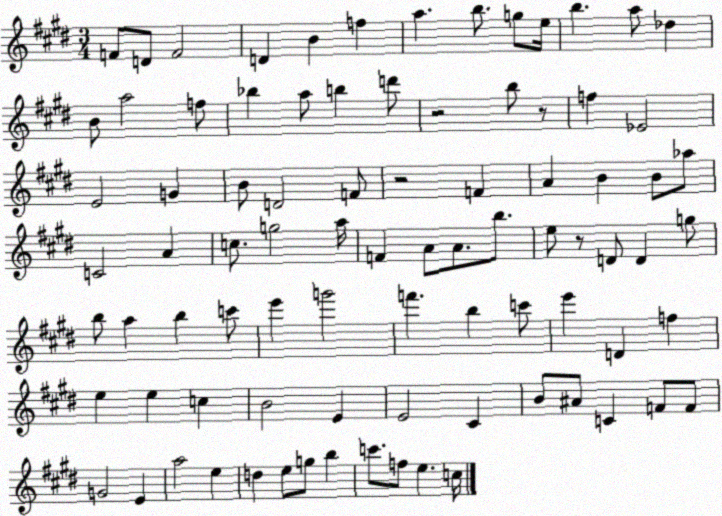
X:1
T:
M:3/4
L:1/8
K:E
=F =D =F4 | =D2 B2 =f2 | a3 b3/2 =g e/2 | b3 a _d2 |
B a4 =f | _b2 a =b2 =d' | z4 b z | =f2 _E4 |
E4 =G2 | B =D4 =F | z4 =F2 | A2 B2 B _a |
=C4 A2 | =c3/2 =g4 a/2 | =F2 A A3/2 b3/2 | e z =D =D2 =g |
b a2 b2 =c' | e'2 =g'4 | =f'3 b2 =c' | e'2 =D2 =f2 |
e2 e2 =c2 | B4 E2 | E4 C2 | B ^A =C2 =F =F |
=G4 E2 | a4 e2 | =d2 e =g b2 | =c'3/2 =f e3 =c/2 |]